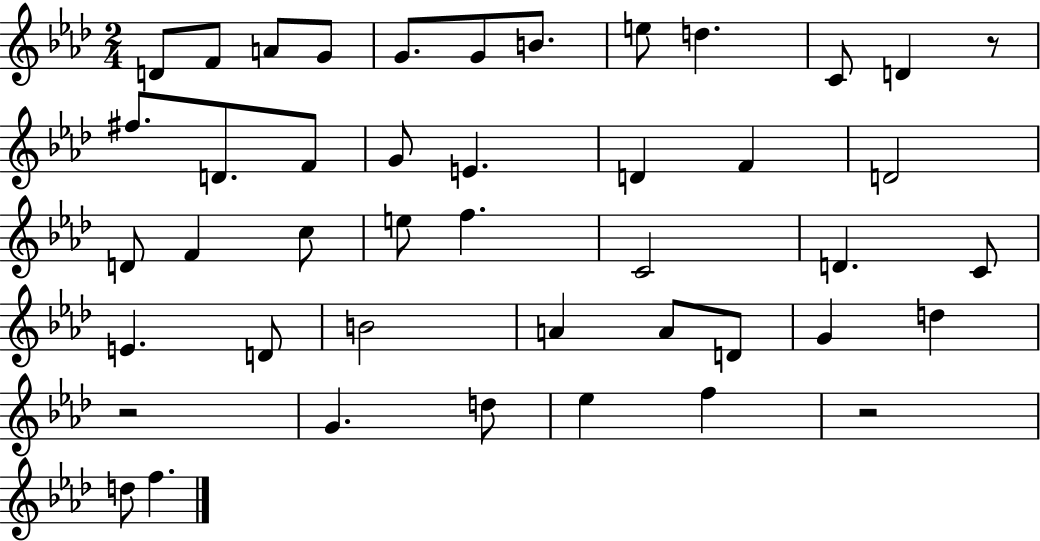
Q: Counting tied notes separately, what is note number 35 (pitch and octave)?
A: D5